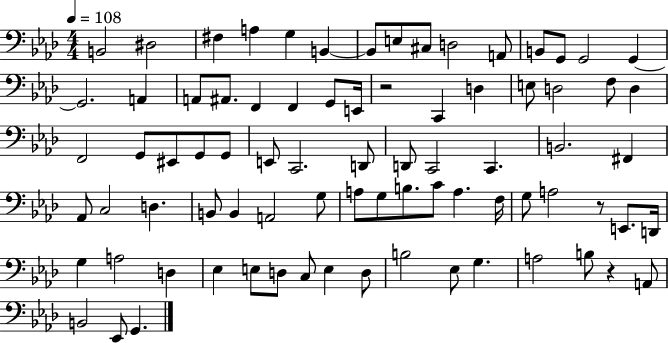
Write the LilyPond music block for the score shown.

{
  \clef bass
  \numericTimeSignature
  \time 4/4
  \key aes \major
  \tempo 4 = 108
  b,2 dis2 | fis4 a4 g4 b,4~ | b,8 e8 cis8 d2 a,8 | b,8 g,8 g,2 g,4~ | \break g,2. a,4 | a,8 ais,8. f,4 f,4 g,8 e,16 | r2 c,4 d4 | e8 d2 f8 d4 | \break f,2 g,8 eis,8 g,8 g,8 | e,8 c,2. d,8 | d,8 c,2 c,4. | b,2. fis,4 | \break aes,8 c2 d4. | b,8 b,4 a,2 g8 | a8 g8 b8. c'8 a4. f16 | g8 a2 r8 e,8. d,16 | \break g4 a2 d4 | ees4 e8 d8 c8 e4 d8 | b2 ees8 g4. | a2 b8 r4 a,8 | \break b,2 ees,8 g,4. | \bar "|."
}